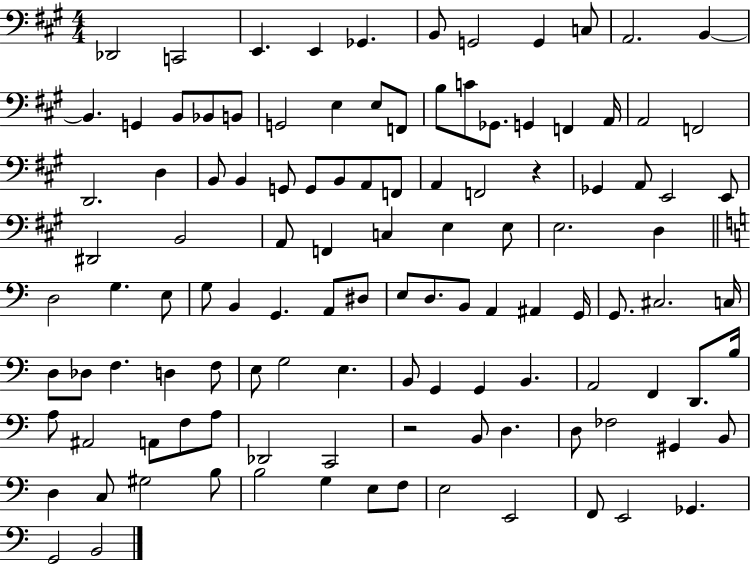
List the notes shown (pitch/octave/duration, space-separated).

Db2/h C2/h E2/q. E2/q Gb2/q. B2/e G2/h G2/q C3/e A2/h. B2/q B2/q. G2/q B2/e Bb2/e B2/e G2/h E3/q E3/e F2/e B3/e C4/e Gb2/e. G2/q F2/q A2/s A2/h F2/h D2/h. D3/q B2/e B2/q G2/e G2/e B2/e A2/e F2/e A2/q F2/h R/q Gb2/q A2/e E2/h E2/e D#2/h B2/h A2/e F2/q C3/q E3/q E3/e E3/h. D3/q D3/h G3/q. E3/e G3/e B2/q G2/q. A2/e D#3/e E3/e D3/e. B2/e A2/q A#2/q G2/s G2/e. C#3/h. C3/s D3/e Db3/e F3/q. D3/q F3/e E3/e G3/h E3/q. B2/e G2/q G2/q B2/q. A2/h F2/q D2/e. B3/s A3/e A#2/h A2/e F3/e A3/e Db2/h C2/h R/h B2/e D3/q. D3/e Fb3/h G#2/q B2/e D3/q C3/e G#3/h B3/e B3/h G3/q E3/e F3/e E3/h E2/h F2/e E2/h Gb2/q. G2/h B2/h